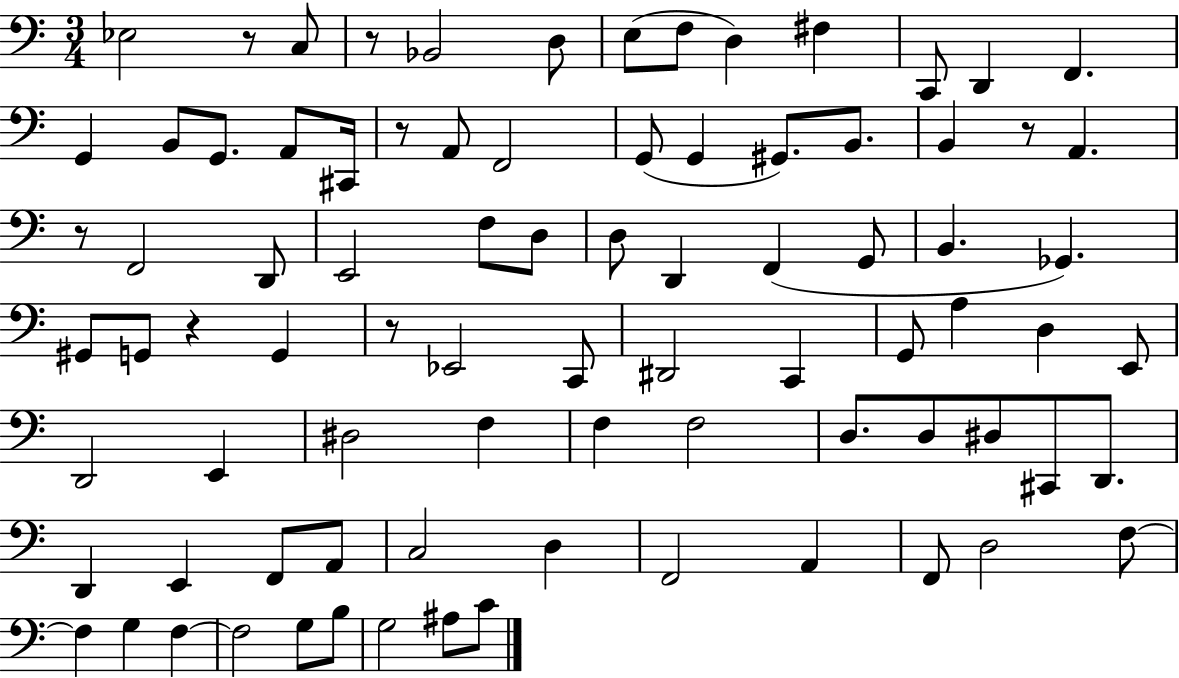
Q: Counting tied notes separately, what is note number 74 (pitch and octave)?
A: B3